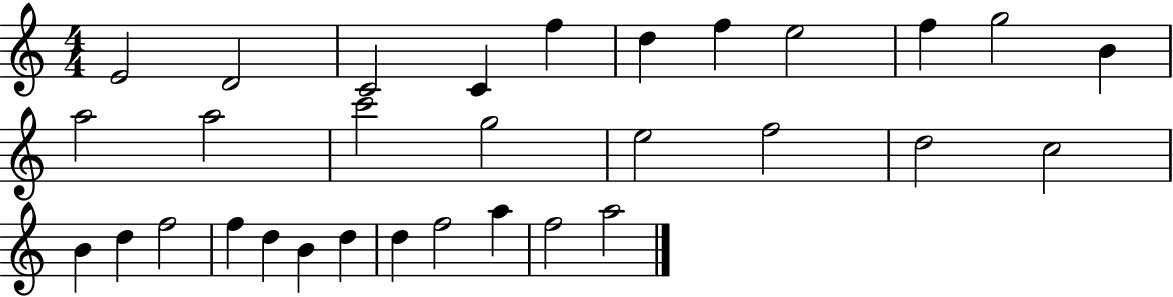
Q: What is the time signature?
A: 4/4